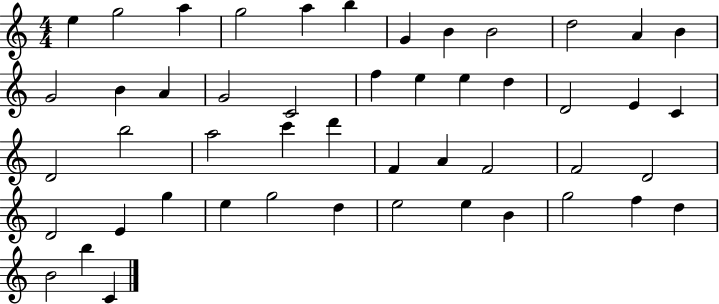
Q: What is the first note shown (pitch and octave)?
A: E5